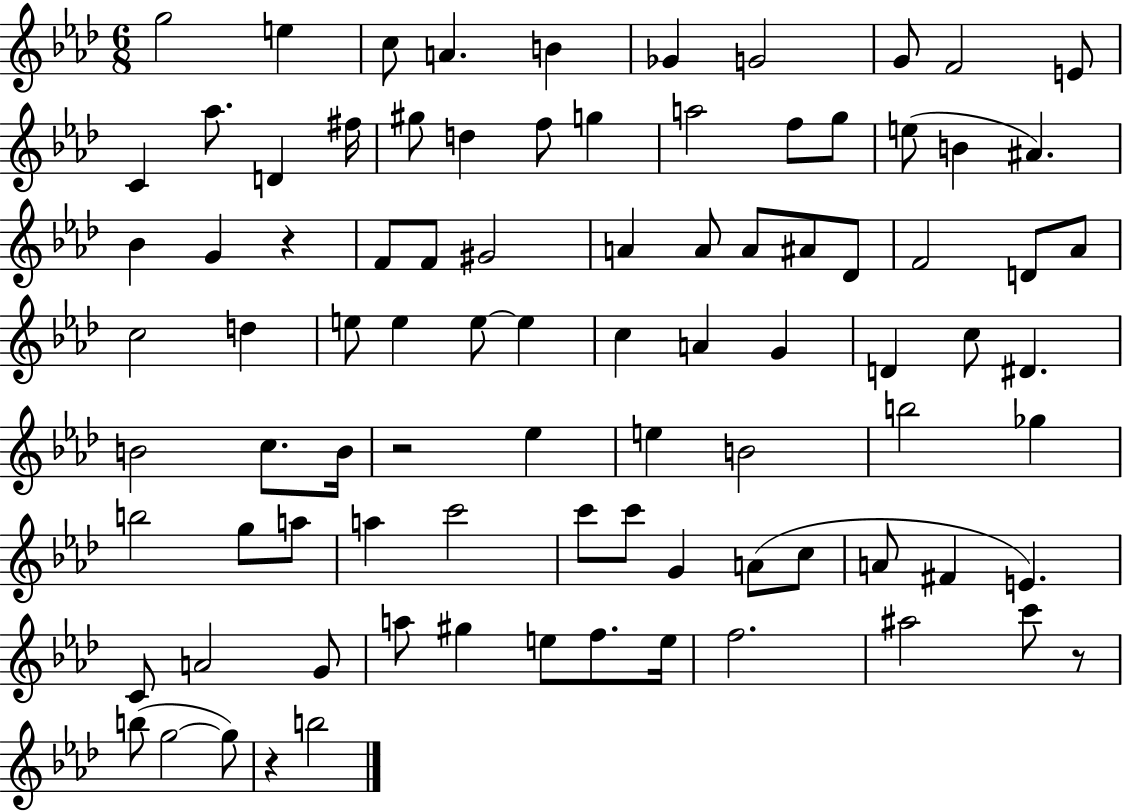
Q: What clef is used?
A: treble